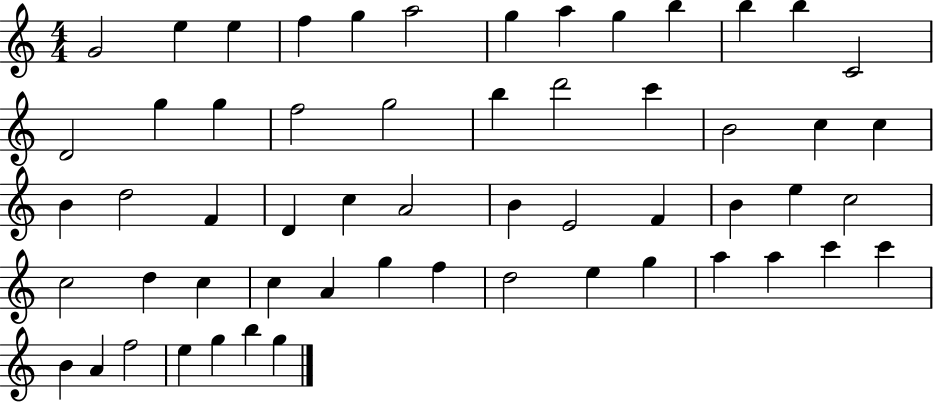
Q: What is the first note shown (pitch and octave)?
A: G4